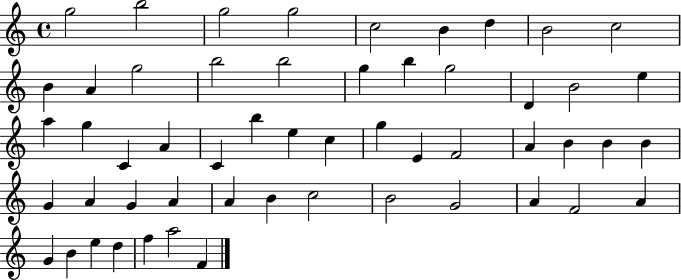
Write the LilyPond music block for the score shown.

{
  \clef treble
  \time 4/4
  \defaultTimeSignature
  \key c \major
  g''2 b''2 | g''2 g''2 | c''2 b'4 d''4 | b'2 c''2 | \break b'4 a'4 g''2 | b''2 b''2 | g''4 b''4 g''2 | d'4 b'2 e''4 | \break a''4 g''4 c'4 a'4 | c'4 b''4 e''4 c''4 | g''4 e'4 f'2 | a'4 b'4 b'4 b'4 | \break g'4 a'4 g'4 a'4 | a'4 b'4 c''2 | b'2 g'2 | a'4 f'2 a'4 | \break g'4 b'4 e''4 d''4 | f''4 a''2 f'4 | \bar "|."
}